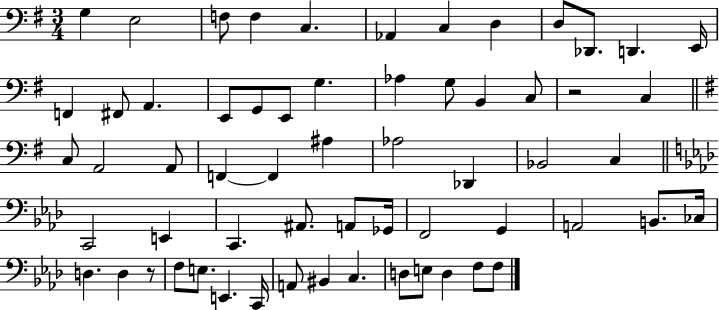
X:1
T:
M:3/4
L:1/8
K:G clef=bass
G,2 E,4 | =F, =F,2 C,3 | _A,,2 C,2 D,2 | D, _D,,3/2 =D,,3 E,,/2 |
=F,,2 ^F,, A,,3 | E,, G,, E,, G,3 | _A,2 G, B,,2 C, | z4 C,2 ||
K:G clef=bass
C, A,,4 A,, | =F,,2- =F,,2 ^A,2 | _A,4 _D,,2 | _B,,4 C,2 ||
K:Fm clef=bass
C,,4 =E,,2 | C,,3 ^A,,3/2 =A,, _G,,/2 | F,,4 G,,2 | =A,,4 =B,,3/2 _C,/2 |
=D,3 =D,2 z | F, =E,3/2 =E,,3 C,,/2 | =A,, ^B,,2 C,3 | =D, =E, =D,2 F, F, |]